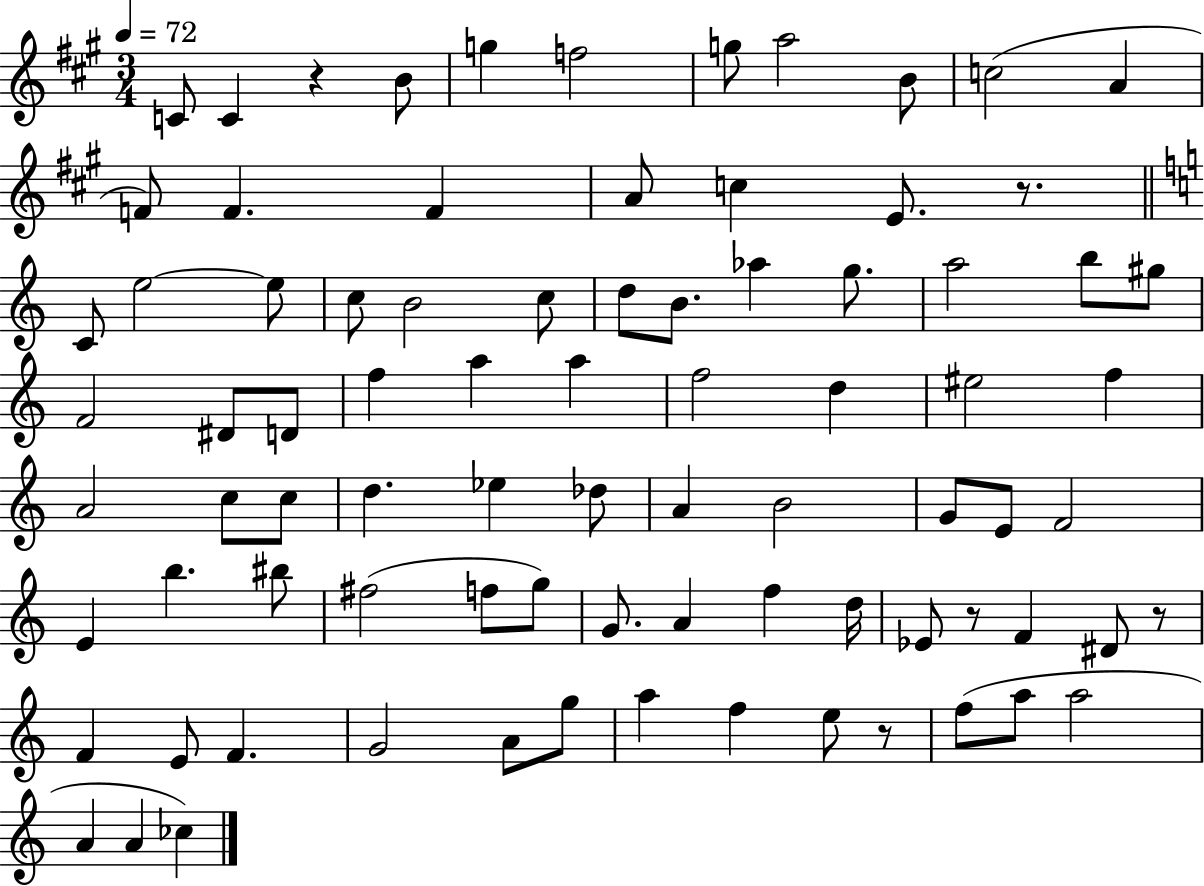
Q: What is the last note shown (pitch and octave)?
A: Cb5